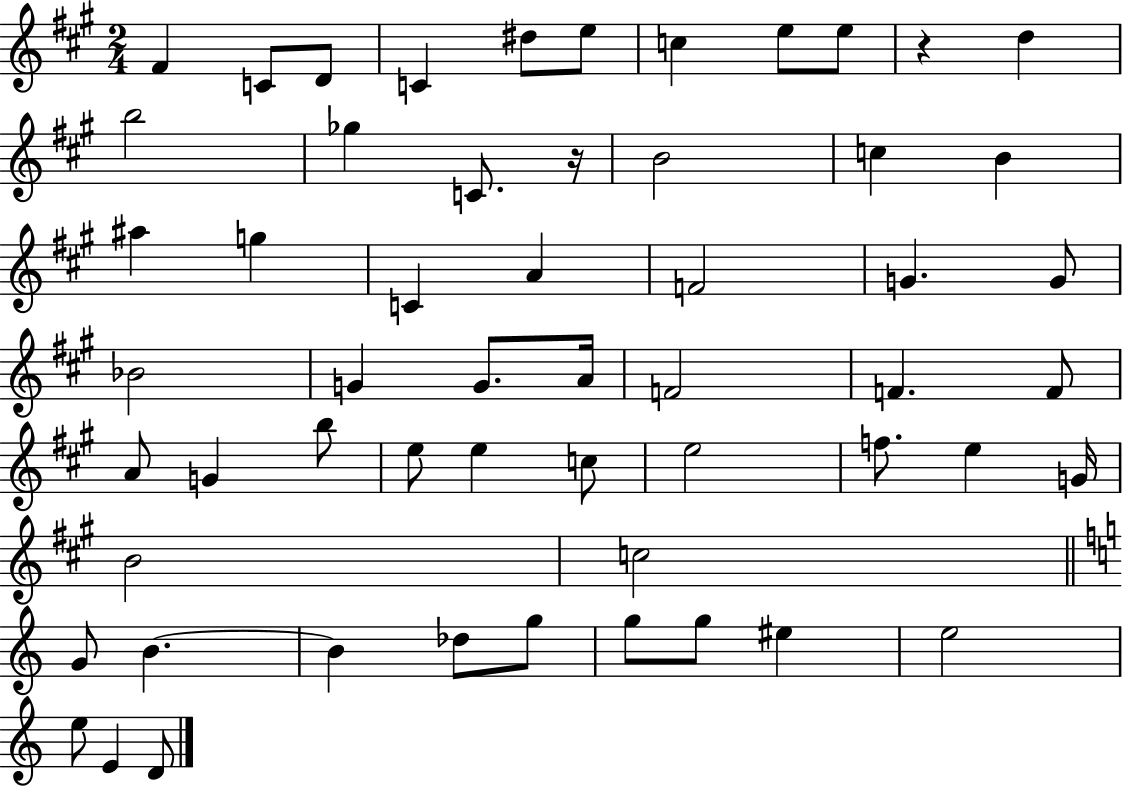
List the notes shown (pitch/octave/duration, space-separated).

F#4/q C4/e D4/e C4/q D#5/e E5/e C5/q E5/e E5/e R/q D5/q B5/h Gb5/q C4/e. R/s B4/h C5/q B4/q A#5/q G5/q C4/q A4/q F4/h G4/q. G4/e Bb4/h G4/q G4/e. A4/s F4/h F4/q. F4/e A4/e G4/q B5/e E5/e E5/q C5/e E5/h F5/e. E5/q G4/s B4/h C5/h G4/e B4/q. B4/q Db5/e G5/e G5/e G5/e E#5/q E5/h E5/e E4/q D4/e